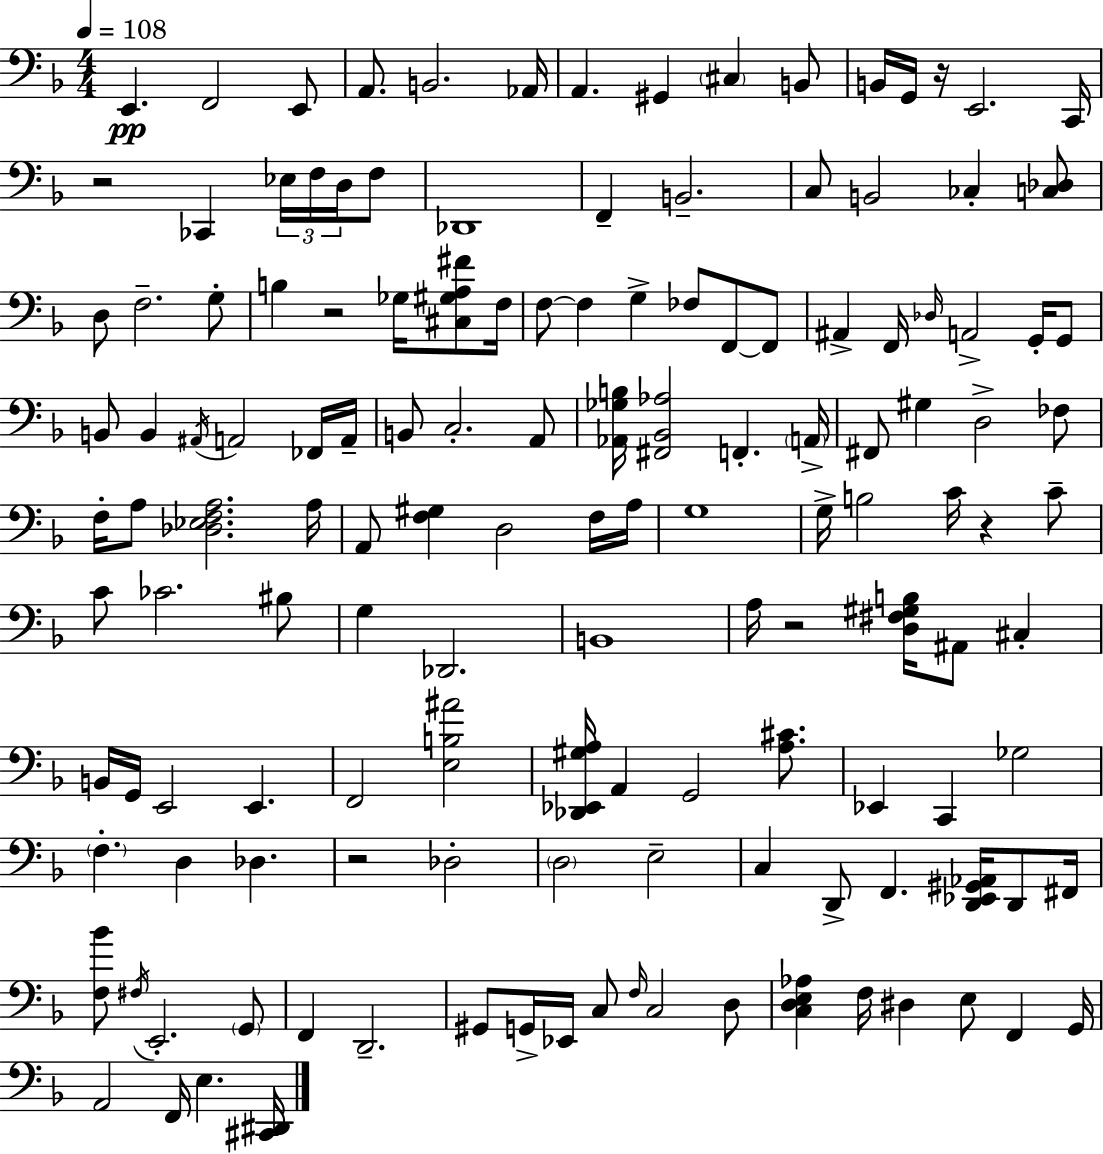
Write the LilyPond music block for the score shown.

{
  \clef bass
  \numericTimeSignature
  \time 4/4
  \key f \major
  \tempo 4 = 108
  e,4.\pp f,2 e,8 | a,8. b,2. aes,16 | a,4. gis,4 \parenthesize cis4 b,8 | b,16 g,16 r16 e,2. c,16 | \break r2 ces,4 \tuplet 3/2 { ees16 f16 d16 } f8 | des,1 | f,4-- b,2.-- | c8 b,2 ces4-. <c des>8 | \break d8 f2.-- g8-. | b4 r2 ges16 <cis gis a fis'>8 f16 | f8~ f4 g4-> fes8 f,8~ f,8 | ais,4-> f,16 \grace { des16 } a,2-> g,16-. g,8 | \break b,8 b,4 \acciaccatura { ais,16 } a,2 fes,16 a,16-- | b,8 c2.-. a,8 | <aes, ges b>16 <fis, bes, aes>2 f,4.-. \parenthesize a,16-> | fis,8 gis4 d2-> fes8 | \break f16-. a8 <des ees f a>2. a16 | a,8 <f gis>4 d2 f16 a16 | g1 | g16-> b2 c'16 r4 c'8-- | \break c'8 ces'2. bis8 | g4 des,2. | b,1 | a16 r2 <d fis gis b>16 ais,8 cis4-. | \break b,16 g,16 e,2 e,4. | f,2 <e b ais'>2 | <des, ees, gis a>16 a,4 g,2 <a cis'>8. | ees,4 c,4 ges2 | \break \parenthesize f4.-. d4 des4. | r2 des2-. | \parenthesize d2 e2-- | c4 d,8-> f,4. <d, ees, gis, aes,>16 d,8 fis,16 | \break <f bes'>8 \acciaccatura { fis16 } e,2.-. \parenthesize g,8 | f,4 d,2.-- | gis,8 g,16-> ees,16 c8 \grace { f16 } c2 d8 | <c d e aes>4 f16 dis4 e8 f,4 g,16 | \break a,2 f,16 e4. <cis, dis,>16 | \bar "|."
}